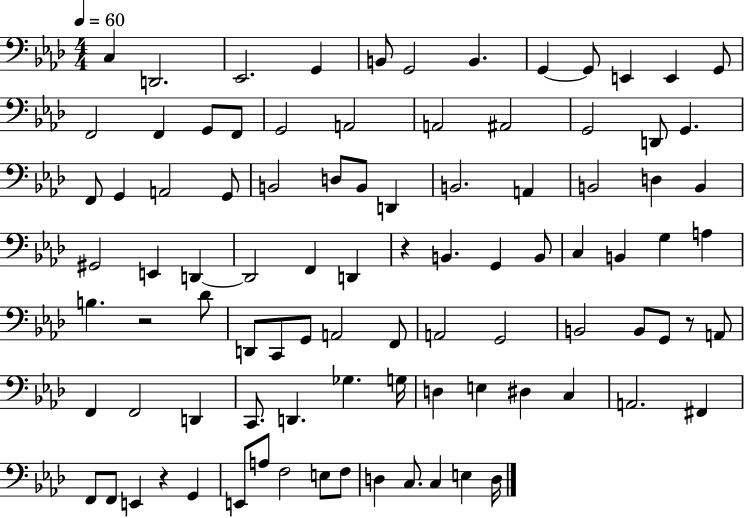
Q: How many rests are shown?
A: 4